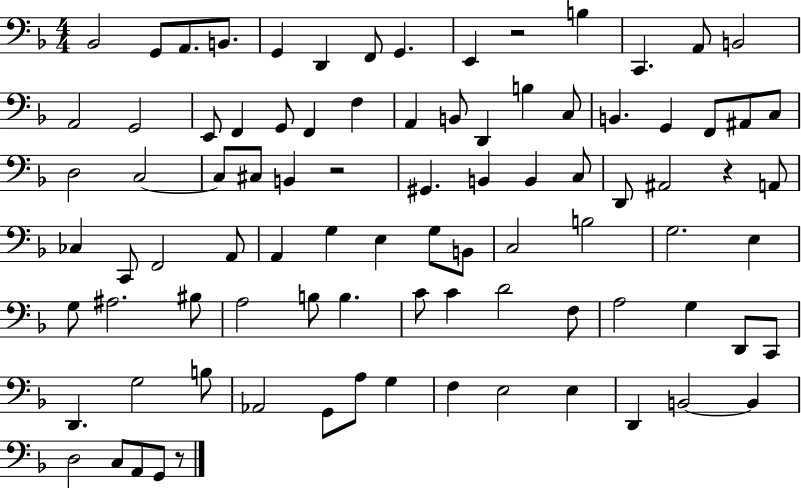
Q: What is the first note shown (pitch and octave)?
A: Bb2